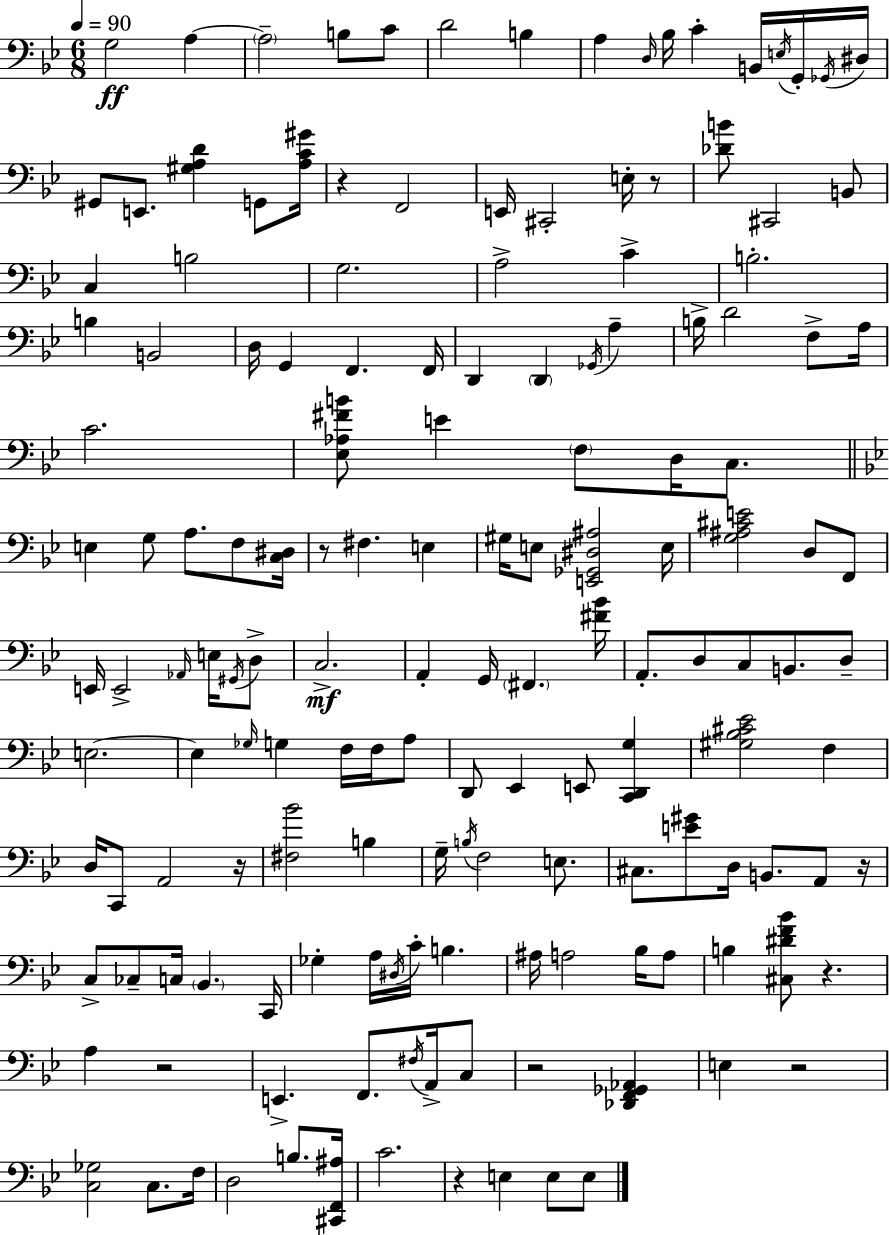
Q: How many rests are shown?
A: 10